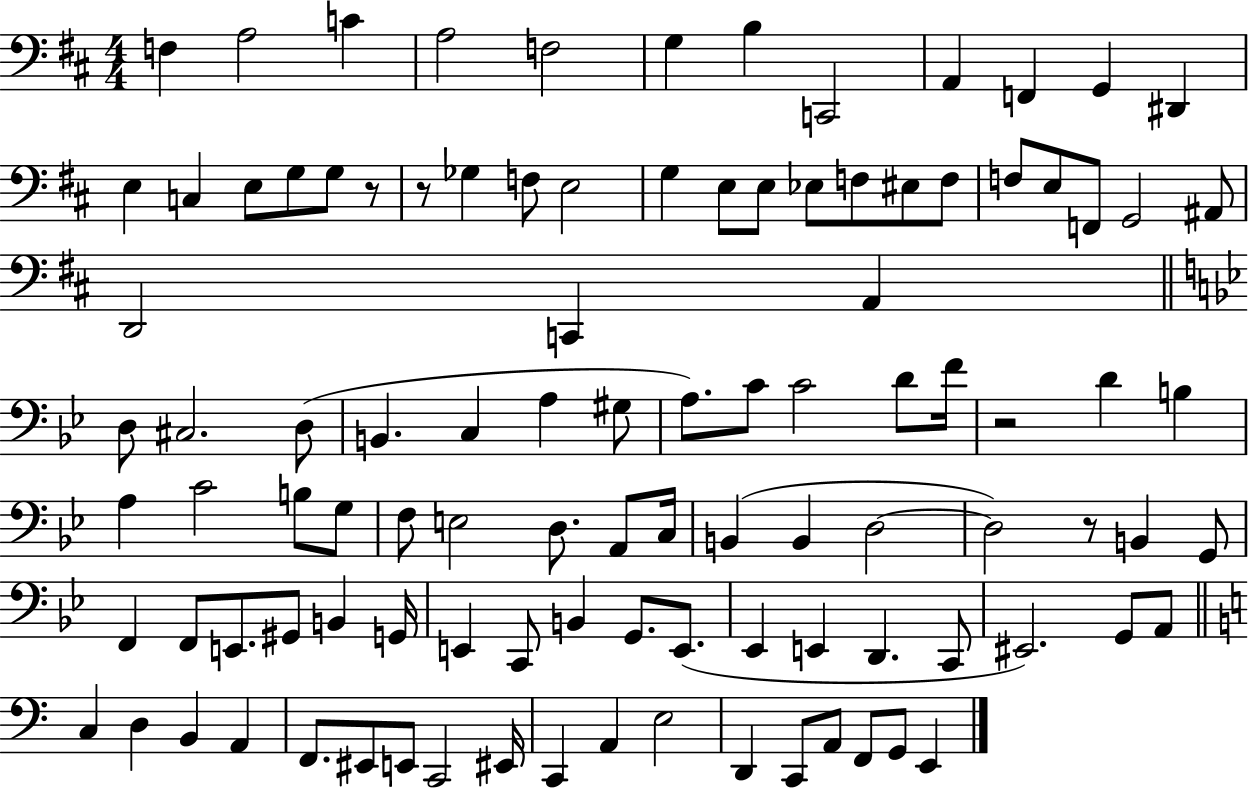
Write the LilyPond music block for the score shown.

{
  \clef bass
  \numericTimeSignature
  \time 4/4
  \key d \major
  f4 a2 c'4 | a2 f2 | g4 b4 c,2 | a,4 f,4 g,4 dis,4 | \break e4 c4 e8 g8 g8 r8 | r8 ges4 f8 e2 | g4 e8 e8 ees8 f8 eis8 f8 | f8 e8 f,8 g,2 ais,8 | \break d,2 c,4 a,4 | \bar "||" \break \key g \minor d8 cis2. d8( | b,4. c4 a4 gis8 | a8.) c'8 c'2 d'8 f'16 | r2 d'4 b4 | \break a4 c'2 b8 g8 | f8 e2 d8. a,8 c16 | b,4( b,4 d2~ | d2) r8 b,4 g,8 | \break f,4 f,8 e,8. gis,8 b,4 g,16 | e,4 c,8 b,4 g,8. e,8.( | ees,4 e,4 d,4. c,8 | eis,2.) g,8 a,8 | \break \bar "||" \break \key c \major c4 d4 b,4 a,4 | f,8. eis,8 e,8 c,2 eis,16 | c,4 a,4 e2 | d,4 c,8 a,8 f,8 g,8 e,4 | \break \bar "|."
}